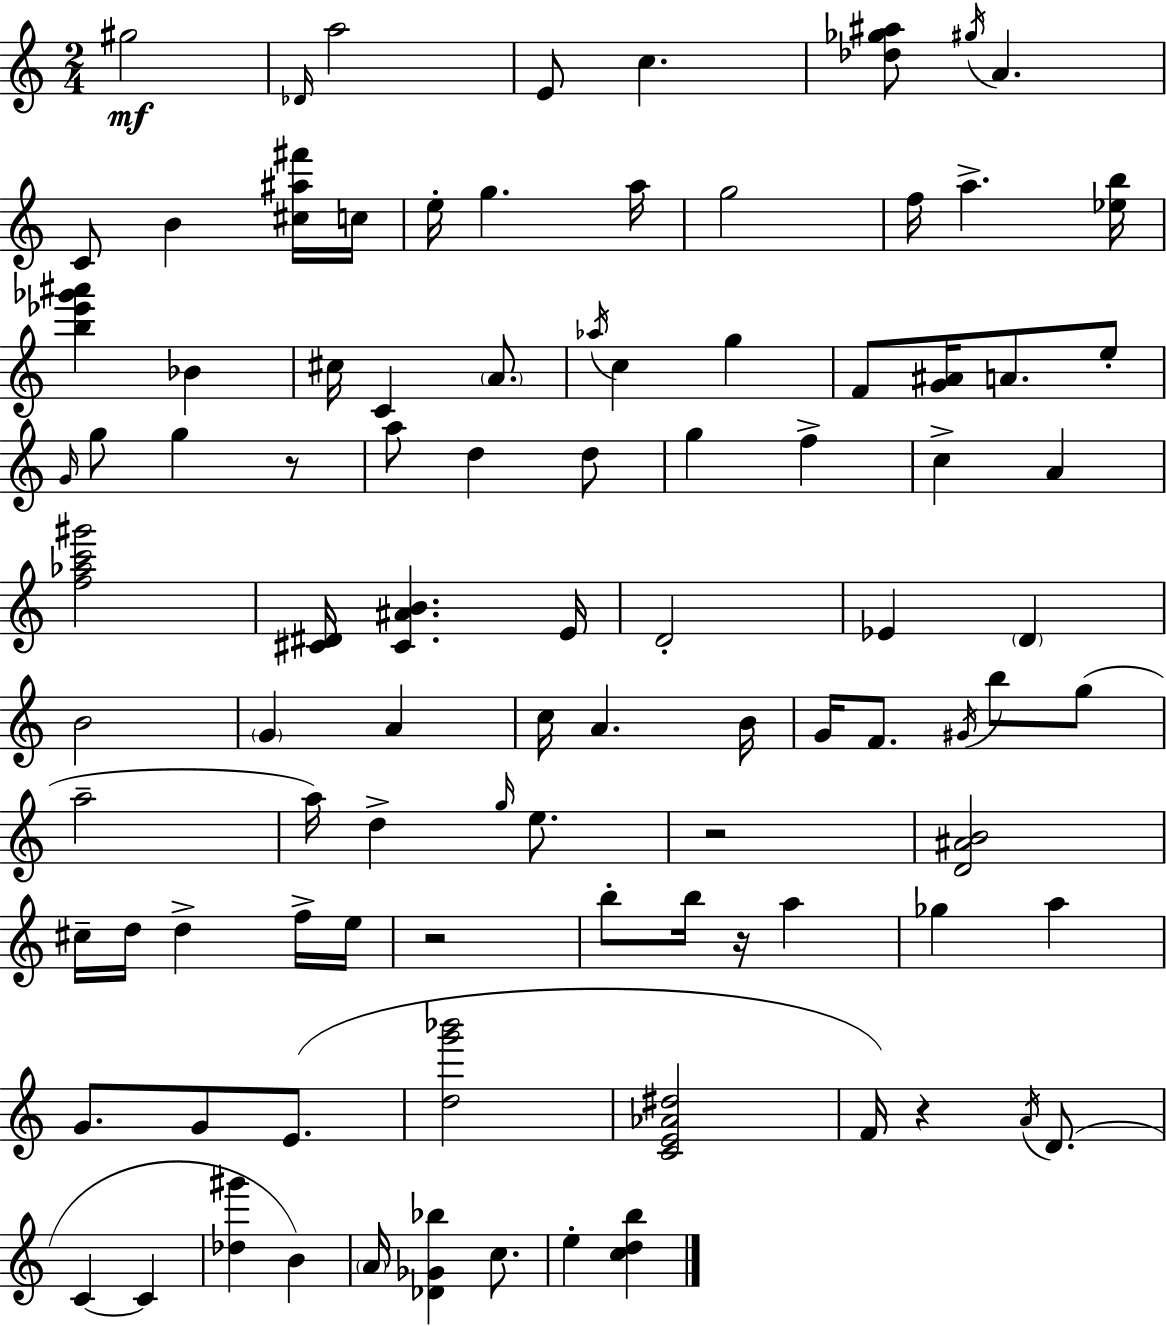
X:1
T:
M:2/4
L:1/8
K:C
!mf!^g4 | {_D/2} a4 | E c3 | [_d_g^a] {/^g/2} =A3 |
C B2 [^c^a^f']/2 =c/2 | .e/2 g3 a/2 | g4 | f/2 !accent!a3 [_eb]/2 |
[b_e'_g'^a']2 _B2 | ^c/2 =C2 A3/2 | {/_a/2} c2 g2 | F [G^A]/2 =A3/2 .e |
{G/2} g g2 z | a d2 d | g2 !accent!f2 | !accent!c2 A2 |
[f_ac'^g']4 | [^C^D]/2 [^C^AB]3 E/2 | .D4 | _E2 D2 |
B4 | G2 A2 | c/2 A3 B/2 | G/2 F3/2 {/^G/2} b (=g |
!tenuto!a4 | a/2) !accent!d2 {g/2} e3/2 | z4 | [D^AB]4 |
!tenuto!^c/2 d/2 !accent!d2 !accent!f/2 e/2 | z4 | .b b/2 z/2 a2 | _g2 a2 |
G3/2 G (E3/2 | [dg'_b']4 | [CE_A^d]4 | F/2) z2 {/A/2} (D3/2 |
C2- C2 | [_d^g']2 B2) | A/2 [_D_G_b]2 c3/2 | .e2 [cdb]2 |]